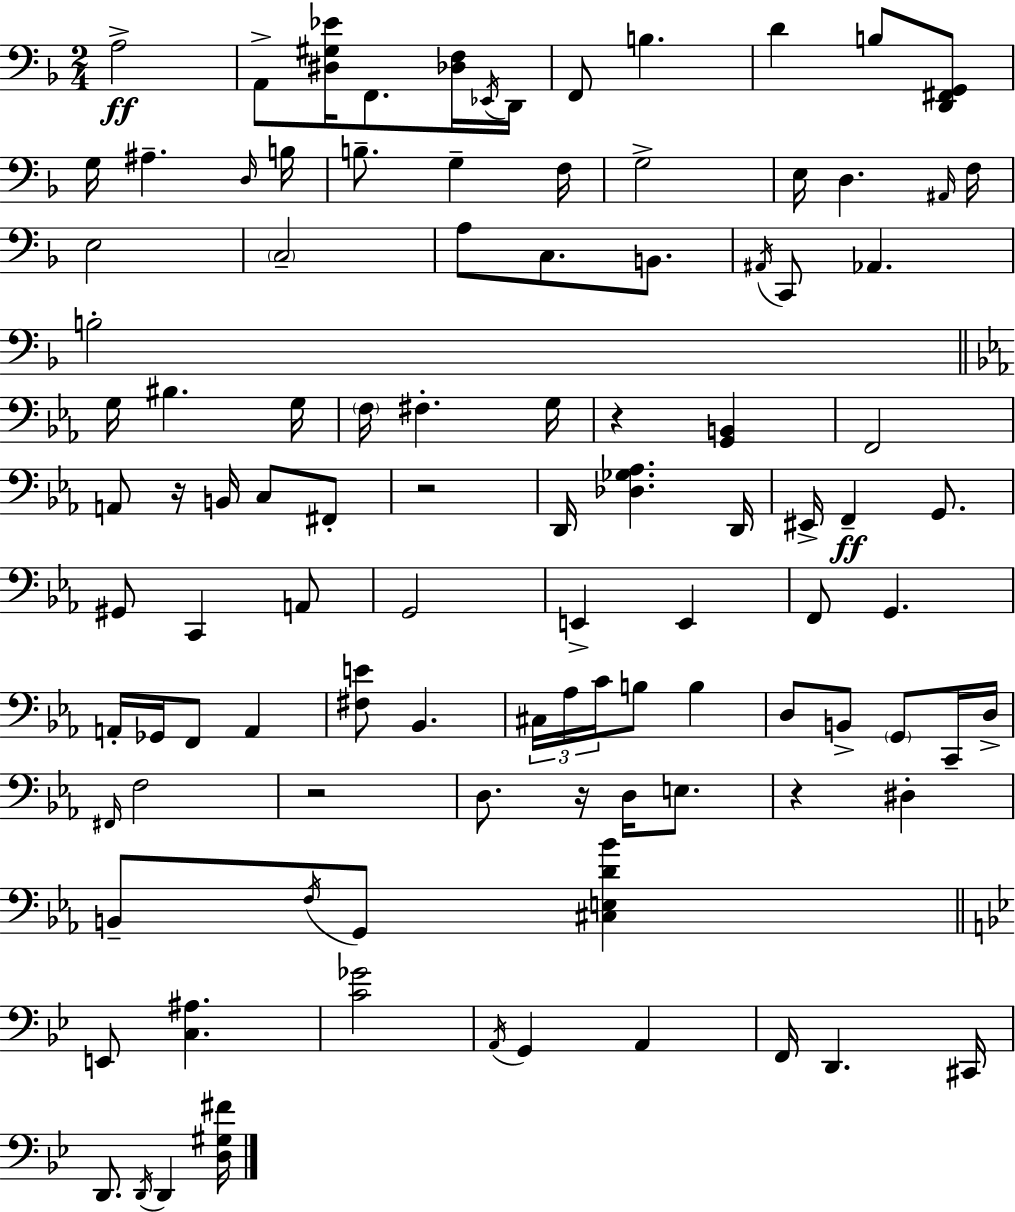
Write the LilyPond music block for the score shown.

{
  \clef bass
  \numericTimeSignature
  \time 2/4
  \key f \major
  a2->\ff | a,8-> <dis gis ees'>16 f,8. <des f>16 \acciaccatura { ees,16 } d,16 | f,8 b4. | d'4 b8 <d, fis, g,>8 | \break g16 ais4.-- \grace { d16 } b16 | b8.-- g4-- f16 | g2-> | e16 d4. \grace { ais,16 } f16 | \break e2 | \parenthesize c2-- | a8 c8. b,8. | \acciaccatura { ais,16 } c,8 aes,4. | \break b2-. | \bar "||" \break \key c \minor g16 bis4. g16 | \parenthesize f16 fis4.-. g16 | r4 <g, b,>4 | f,2 | \break a,8 r16 b,16 c8 fis,8-. | r2 | d,16 <des ges aes>4. d,16 | eis,16-> f,4--\ff g,8. | \break gis,8 c,4 a,8 | g,2 | e,4-> e,4 | f,8 g,4. | \break a,16-. ges,16 f,8 a,4 | <fis e'>8 bes,4. | \tuplet 3/2 { cis16 aes16 c'16 } b8 b4 | d8 b,8-> \parenthesize g,8 c,16-- d16-> | \break \grace { fis,16 } f2 | r2 | d8. r16 d16 e8. | r4 dis4-. | \break b,8-- \acciaccatura { f16 } g,8 <cis e d' bes'>4 | \bar "||" \break \key bes \major e,8 <c ais>4. | <c' ges'>2 | \acciaccatura { a,16 } g,4 a,4 | f,16 d,4. cis,16 | \break d,8. \acciaccatura { d,16 } d,4 <d gis fis'>16 | \bar "|."
}